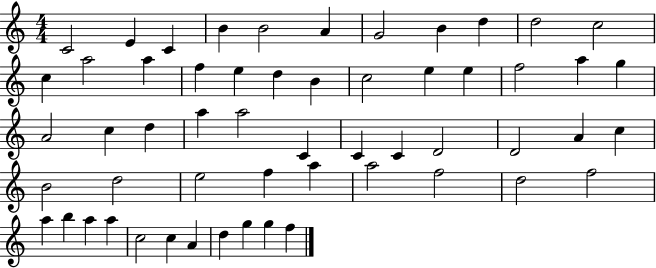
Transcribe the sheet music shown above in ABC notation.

X:1
T:
M:4/4
L:1/8
K:C
C4 E2 C2 | B2 B4 A2 | G4 B2 d2 | d4 c4 |
c2 a4 a2 | f2 e2 d2 B2 | c4 e2 e2 | f4 a2 g2 |
A4 c2 d2 | a2 a4 C2 | C2 C2 D4 | D4 A2 c2 |
B4 d4 | e4 f2 a2 | a4 f4 | d4 f4 |
a2 b2 a2 a2 | c4 c2 A2 | d2 g2 g2 f2 |]